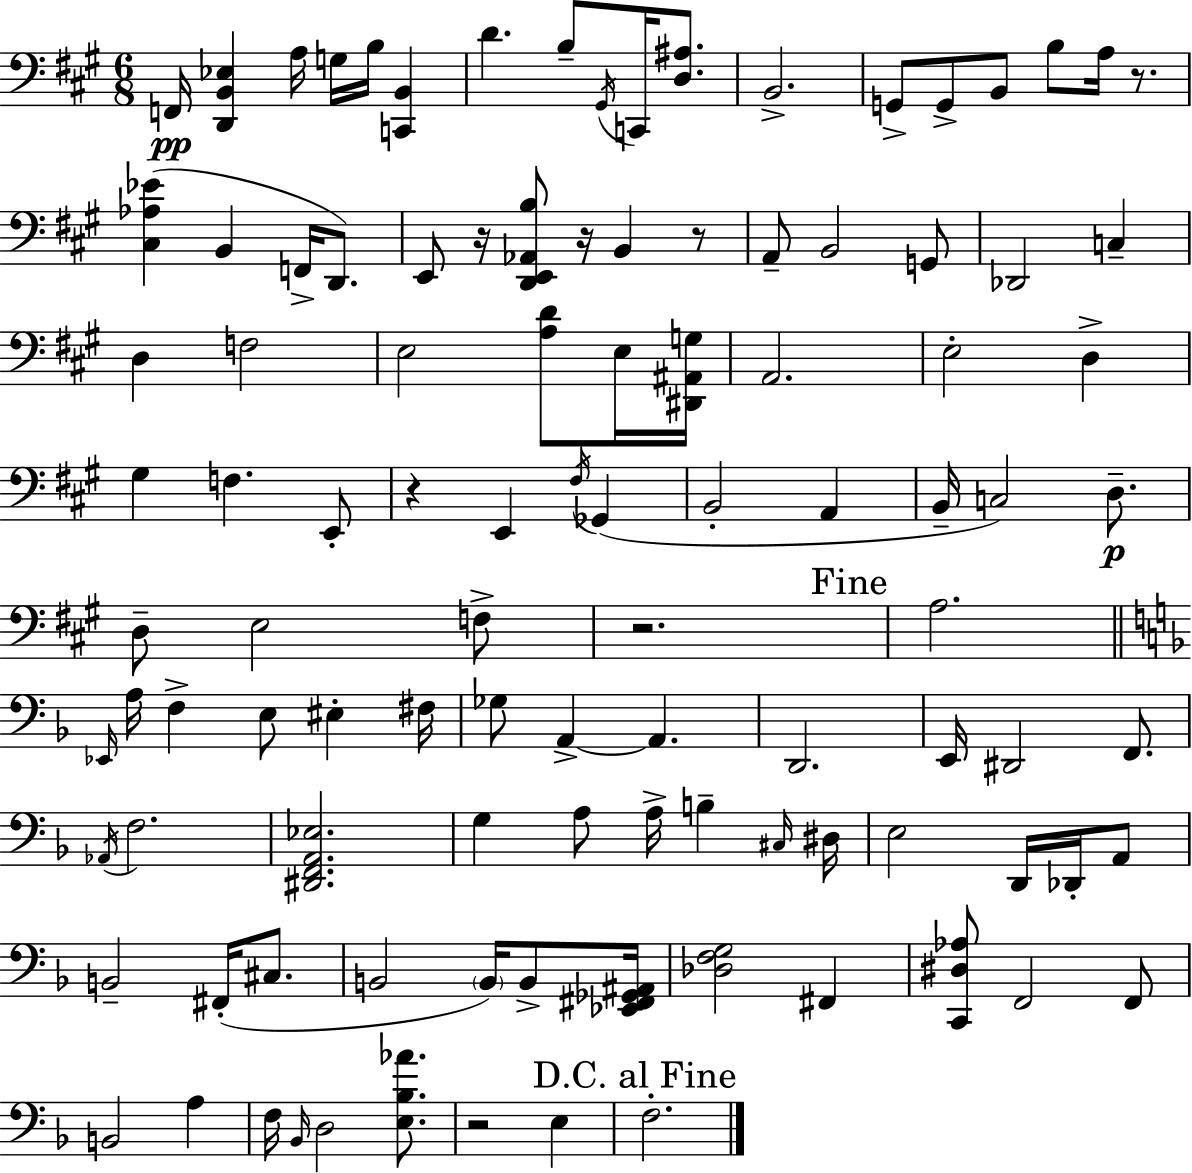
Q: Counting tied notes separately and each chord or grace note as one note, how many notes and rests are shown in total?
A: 106